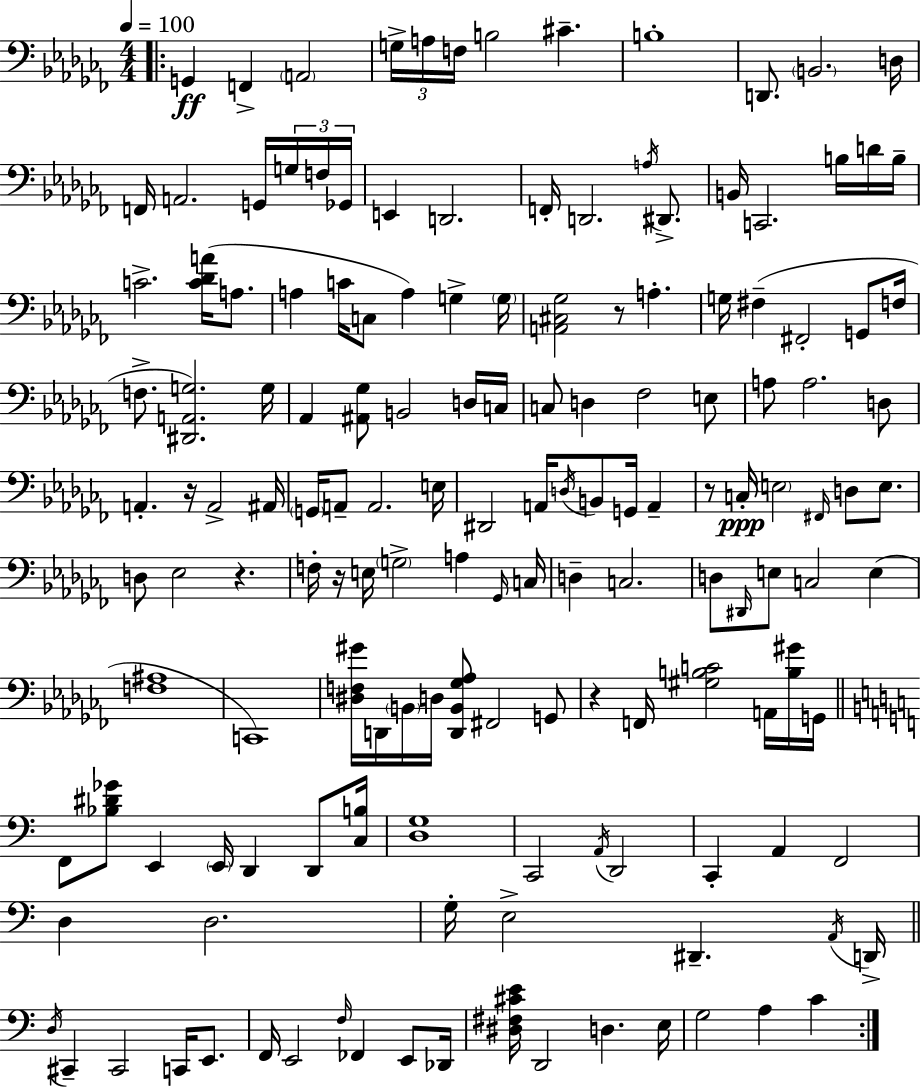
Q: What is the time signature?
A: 4/4